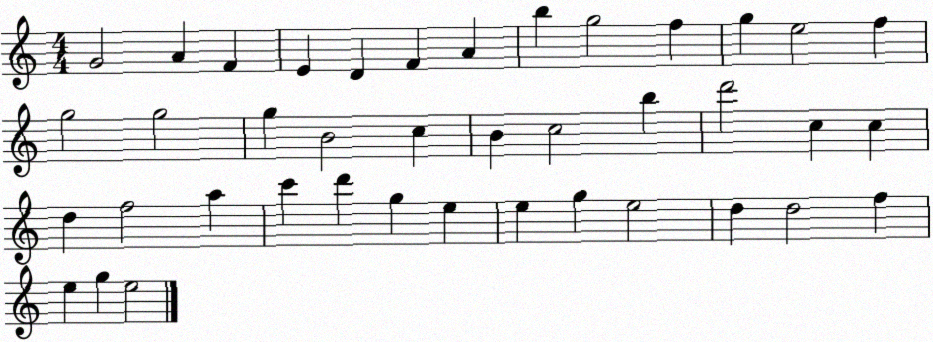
X:1
T:
M:4/4
L:1/8
K:C
G4 A2 F2 | E2 D2 F2 A2 | b2 g4 f2 | g2 e4 f2 |
g4 g4 | g2 B4 c2 | B2 c4 b2 | d'4 c2 c2 |
d2 f4 a2 | c'2 d'2 g2 e2 | e2 g2 e4 | d2 d4 f2 |
e2 g2 e4 |]